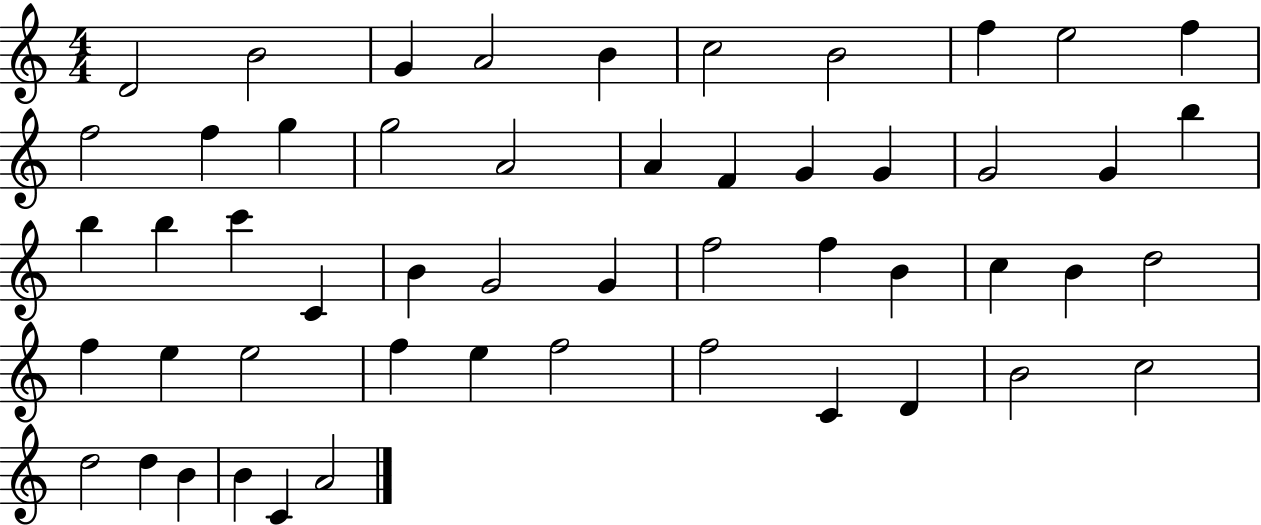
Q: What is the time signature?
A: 4/4